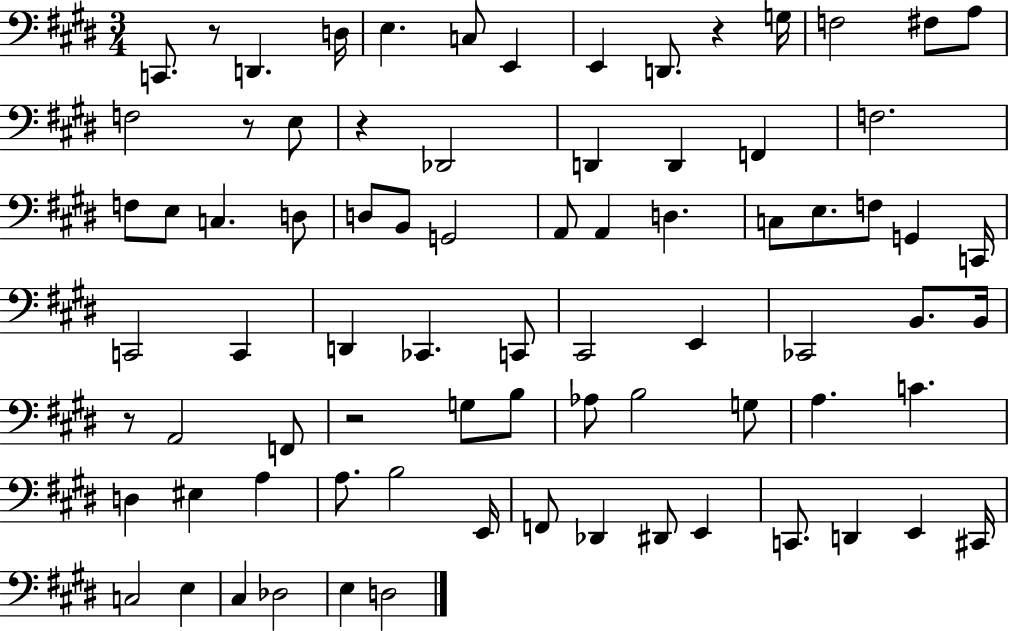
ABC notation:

X:1
T:
M:3/4
L:1/8
K:E clef=bass
=C,,3/2 z =D,,3 =D,/2 | E,3 =C, E,,2 | E,,2 =D,,3/2 z2 =G,/2 | =F,4 ^F, A, |
=F,4 z E, | z2 _D,,4 | =D,,2 =D,,2 =F,,2 | =F,6 |
=F, E, =C,3 =D, | =D, B,, =G,,4 | A,, A,,2 =D,3 | =C, E,3/2 =F, =G,,2 =C,,/2 |
=C,,4 =C,,2 | =D,,2 _C,,3 =C,, | C,,4 E,,2 | _C,,4 B,,3/2 B,,/2 |
z A,,4 =F,, | z4 =G, B, | _A, B,4 =G, | A,3 =C3 |
=D,2 ^E,2 A,2 | A,3/2 B,4 E,,/2 | =F,, _D,,2 ^D,, E,,2 | =C,,3/2 =D,,2 E,,2 ^C,,/2 |
=C,4 E,2 | C,2 _D,4 | E,2 =D,4 |]